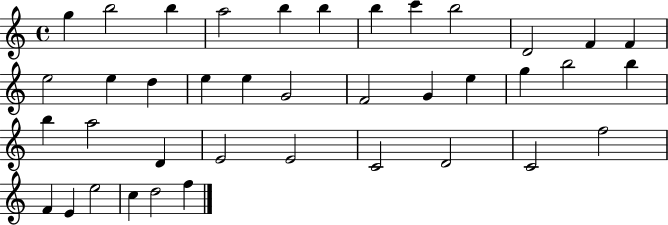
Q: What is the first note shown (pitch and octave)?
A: G5